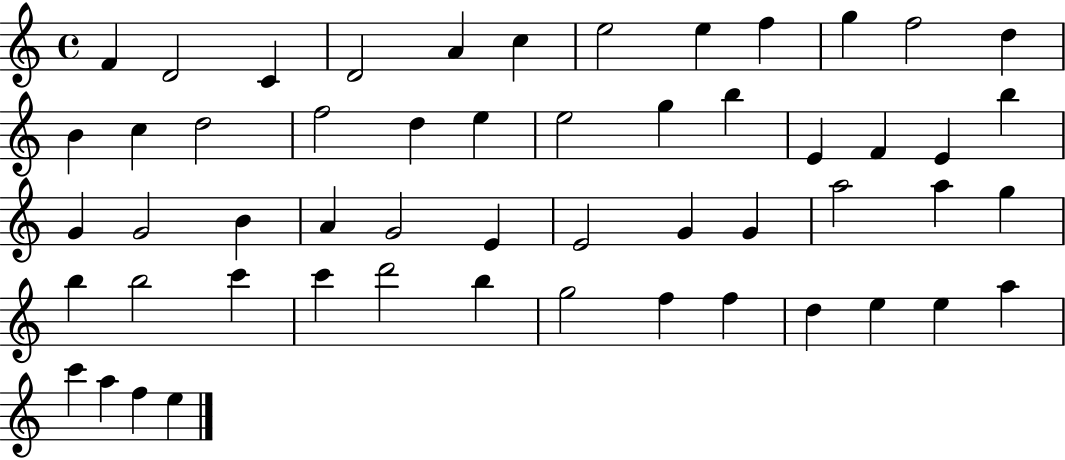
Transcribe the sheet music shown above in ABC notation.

X:1
T:
M:C
L:1/8
K:C
F2 D4 C2 | D4 A2 c2 | e4 e2 f2 | g2 f4 d2 |
B2 c2 d4 | f4 d2 e2 | e4 g2 b2 | E2 F2 E2 b2 |
G2 G4 B2 | A2 G4 E2 | E4 G2 G2 | a4 a2 g2 |
b2 b4 c'2 | c'2 d'4 b2 | g4 f2 f2 | d2 e2 e2 a2 |
c'2 a2 f2 e2 |]